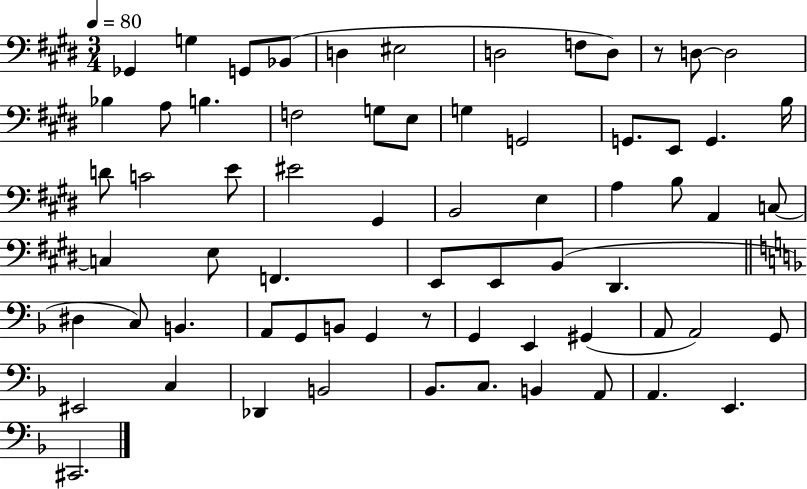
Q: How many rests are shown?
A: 2